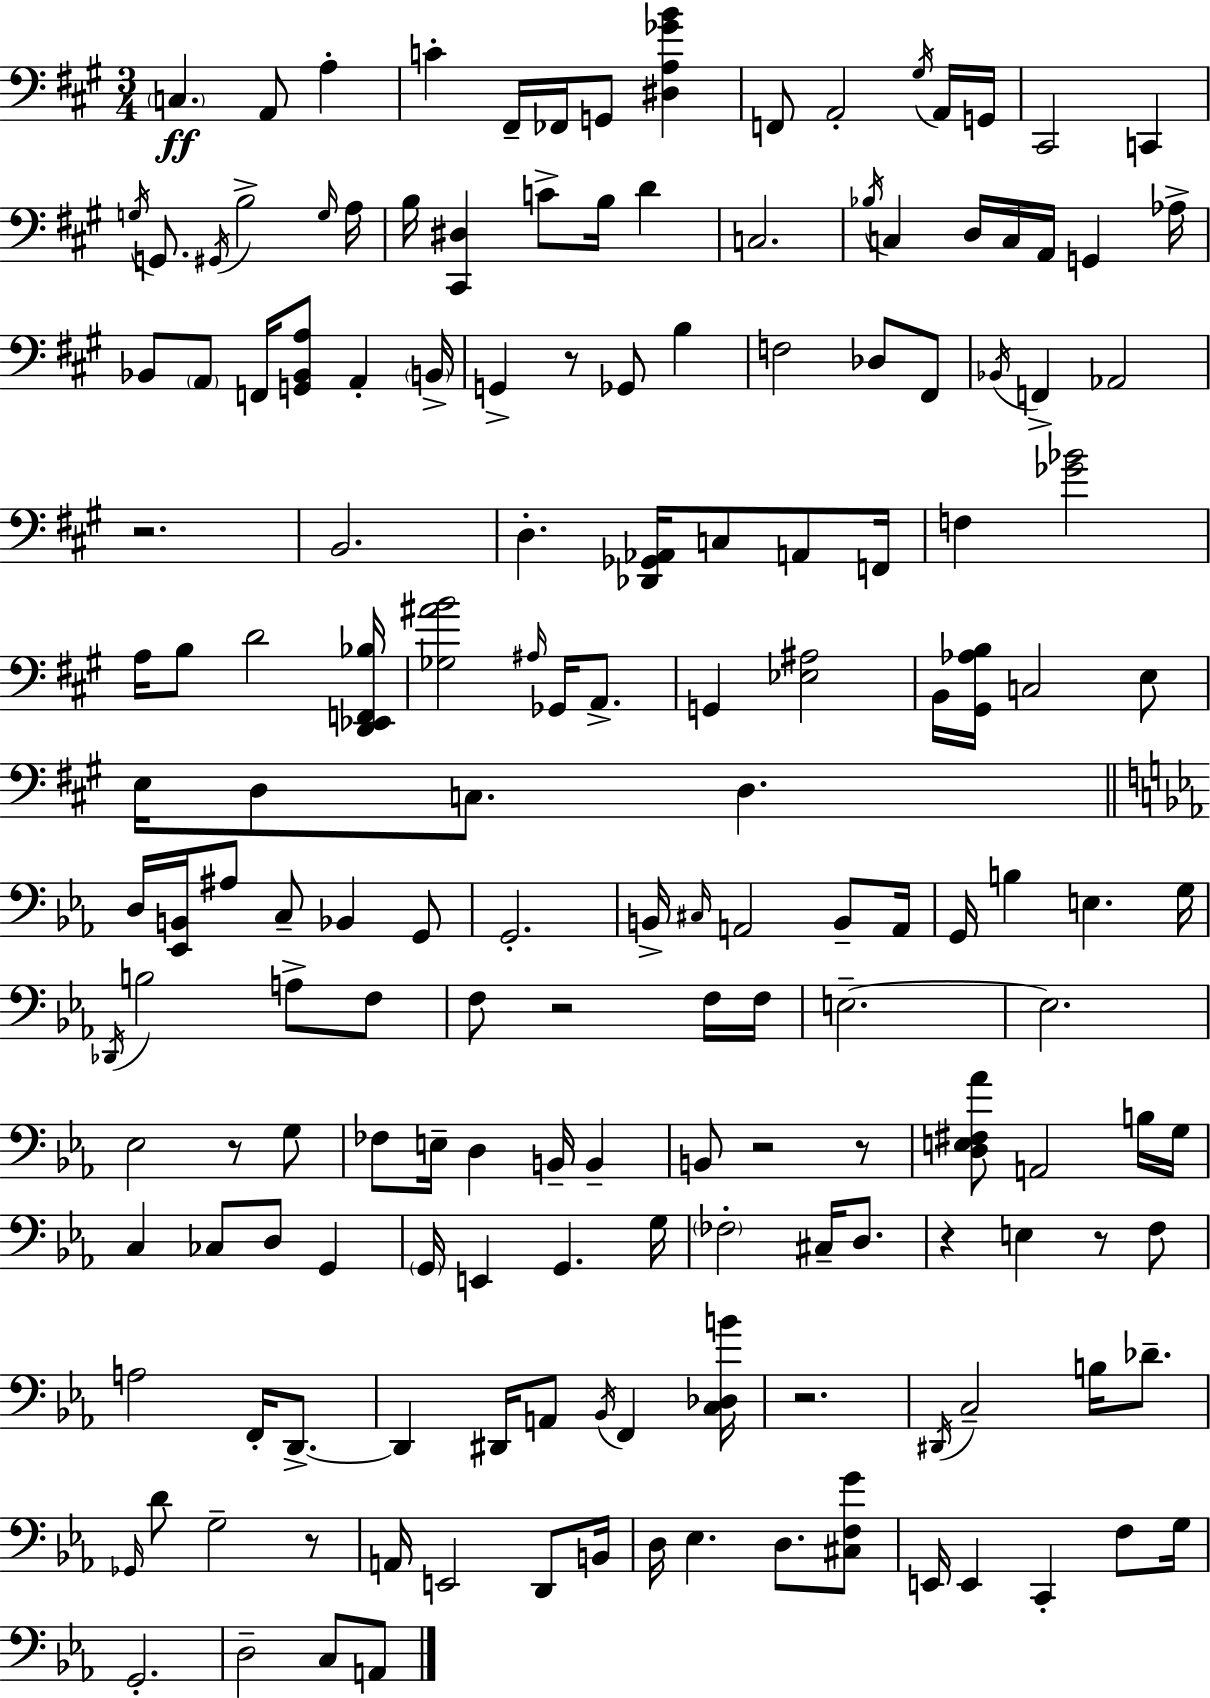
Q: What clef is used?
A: bass